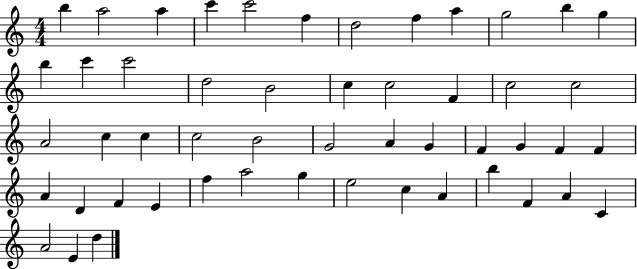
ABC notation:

X:1
T:
M:4/4
L:1/8
K:C
b2 a4 a2 | c'2 c'4 f2 | d4 f2 a2 | g4 b2 g2 |
b2 c'2 c'4 | d4 B4 | c2 c4 F2 | c4 c4 |
A4 c2 c2 | c4 B4 | G4 A2 G2 | F2 G2 F2 F2 |
A2 D2 F2 E2 | f2 a4 g2 | e4 c2 A2 | b2 F2 A2 C2 |
A4 E2 d2 |]